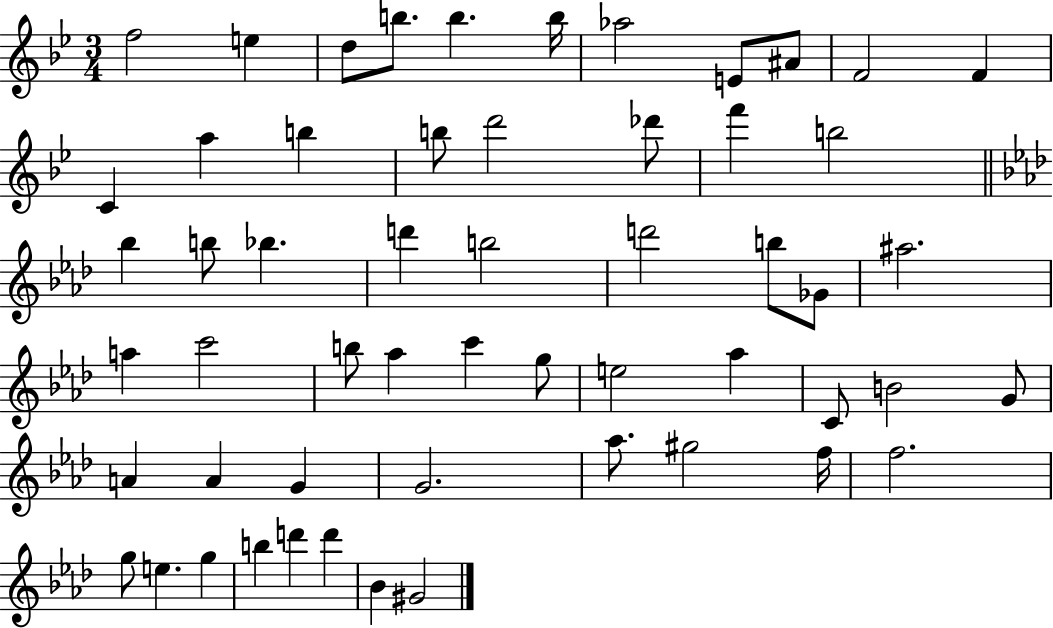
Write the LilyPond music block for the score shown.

{
  \clef treble
  \numericTimeSignature
  \time 3/4
  \key bes \major
  f''2 e''4 | d''8 b''8. b''4. b''16 | aes''2 e'8 ais'8 | f'2 f'4 | \break c'4 a''4 b''4 | b''8 d'''2 des'''8 | f'''4 b''2 | \bar "||" \break \key f \minor bes''4 b''8 bes''4. | d'''4 b''2 | d'''2 b''8 ges'8 | ais''2. | \break a''4 c'''2 | b''8 aes''4 c'''4 g''8 | e''2 aes''4 | c'8 b'2 g'8 | \break a'4 a'4 g'4 | g'2. | aes''8. gis''2 f''16 | f''2. | \break g''8 e''4. g''4 | b''4 d'''4 d'''4 | bes'4 gis'2 | \bar "|."
}